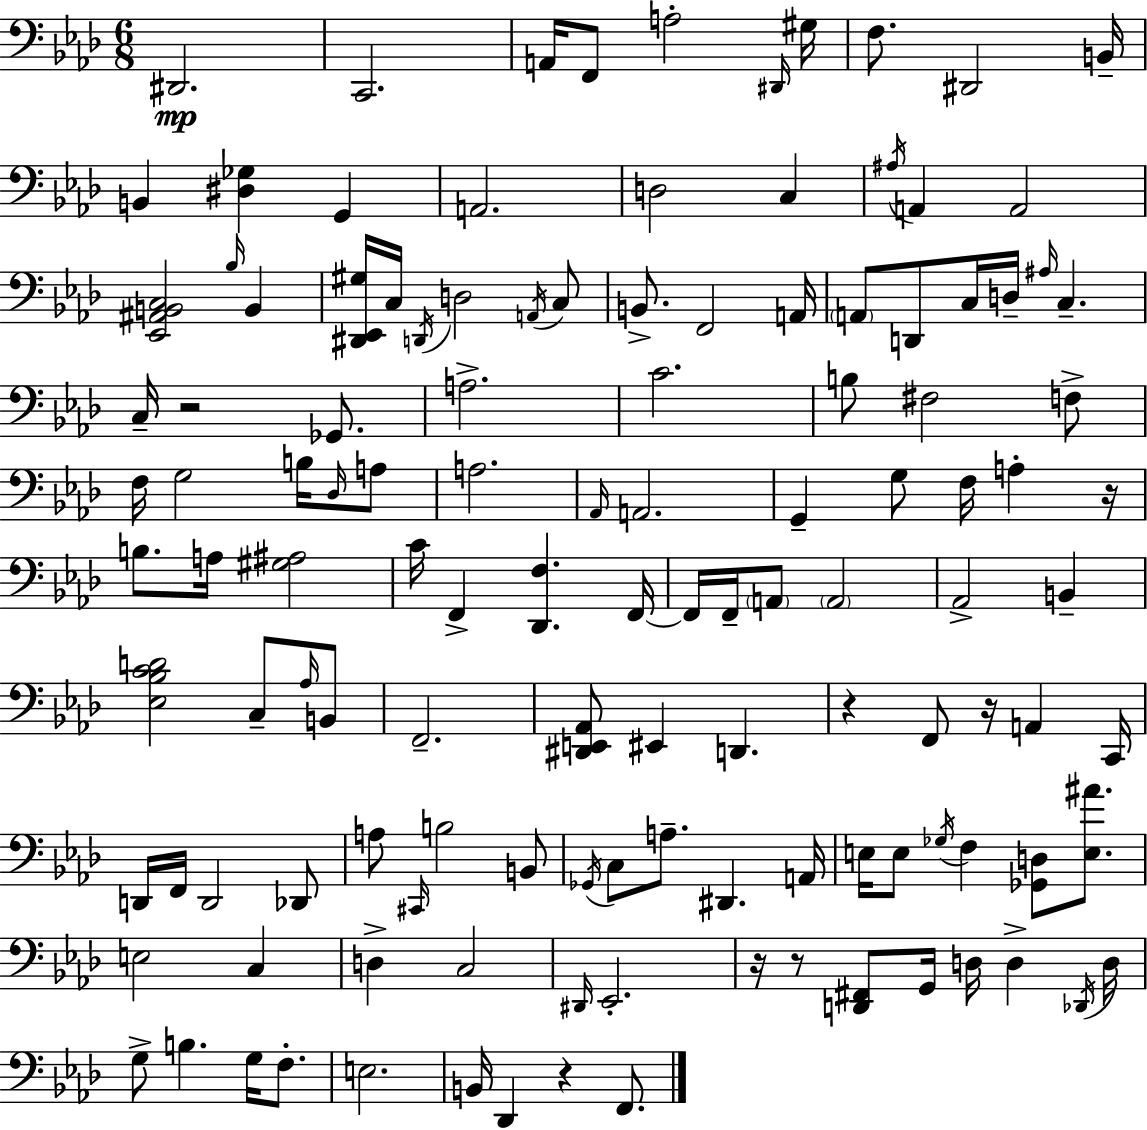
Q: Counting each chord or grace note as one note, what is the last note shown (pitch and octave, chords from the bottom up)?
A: F2